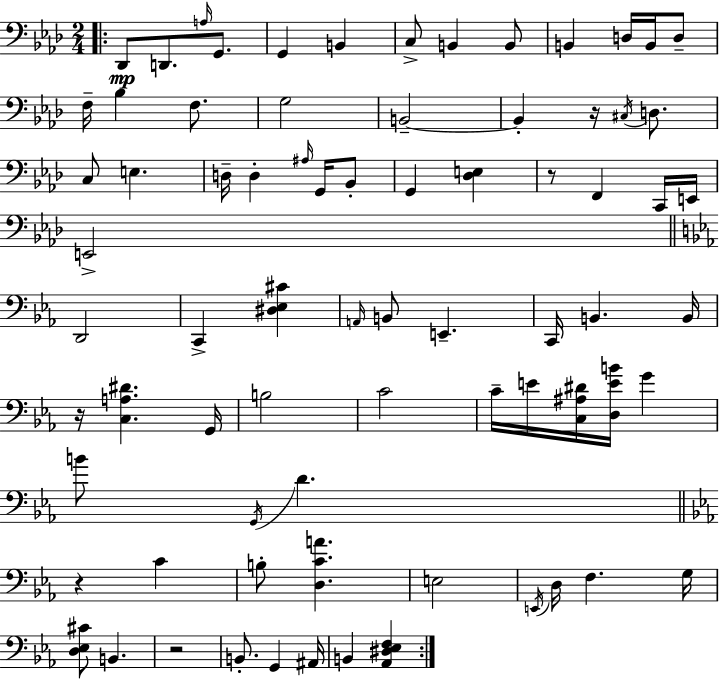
{
  \clef bass
  \numericTimeSignature
  \time 2/4
  \key f \minor
  \repeat volta 2 { \bar ".|:" des,8\mp d,8. \grace { a16 } g,8. | g,4 b,4 | c8-> b,4 b,8 | b,4 d16 b,16 d8-- | \break f16-- bes4 f8. | g2 | b,2--~ | b,4-. r16 \acciaccatura { cis16 } d8. | \break c8 e4. | d16-- d4-. \grace { ais16 } g,16 bes,8-. | g,4 <des e>4 | r8 f,4 c,16 e,16 | \break e,2-> | \bar "||" \break \key c \minor d,2 | c,4-> <dis ees cis'>4 | \grace { a,16 } b,8 e,4.-- | c,16 b,4. b,16 | \break r16 <c a dis'>4. g,16 | b2 | c'2 | c'16-- e'16 <c ais dis'>16 <d e' b'>16 g'4 | \break b'8 \acciaccatura { g,16 } d'4. | \bar "||" \break \key ees \major r4 c'4 | b8-. <d c' a'>4. | e2 | \acciaccatura { e,16 } d16 f4. g16 | \break <d ees cis'>8 b,4. | r2 | b,8.-. g,4 ais,16 | b,4 <aes, dis ees f>4 | \break }
}